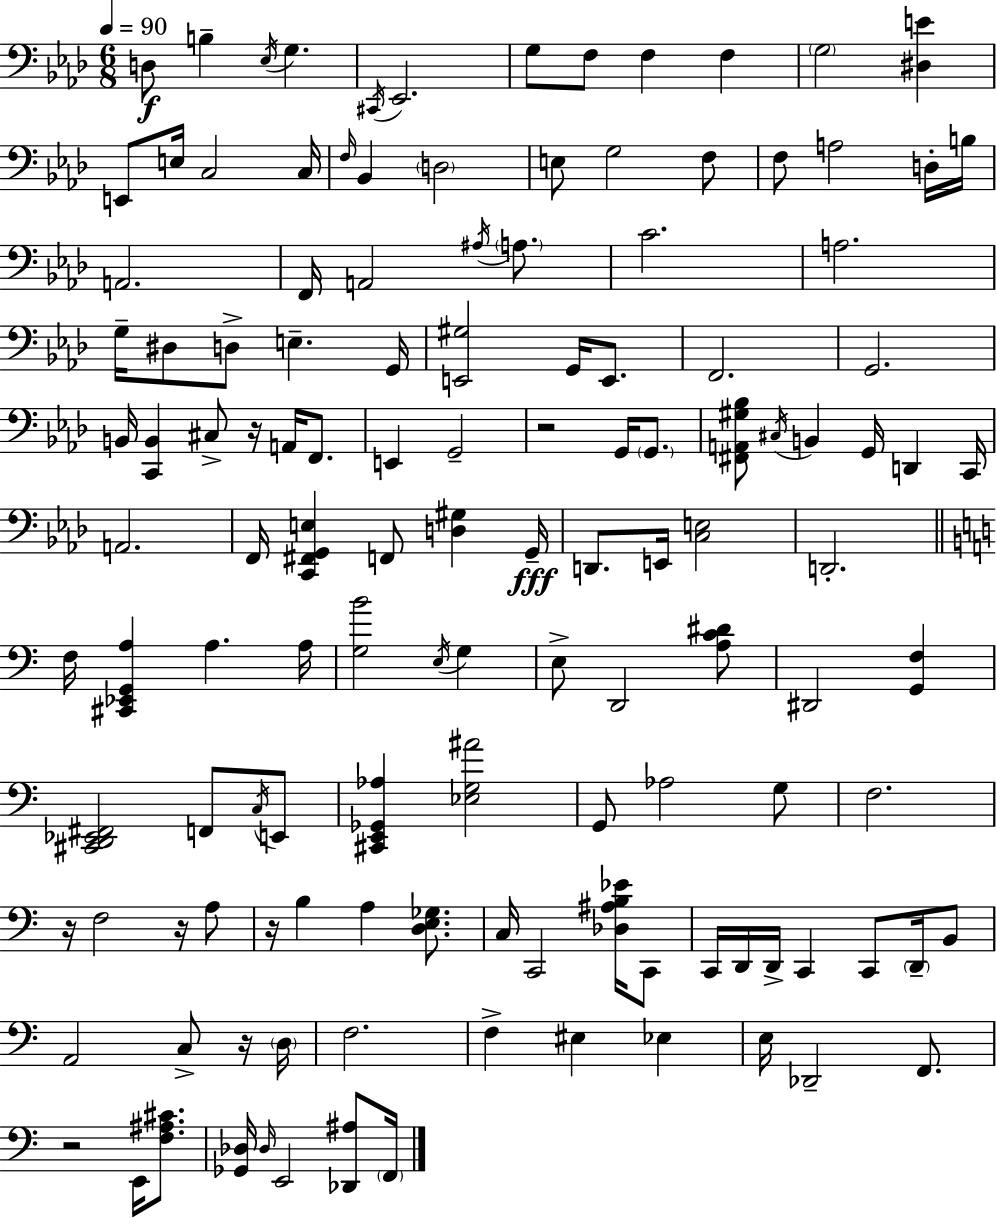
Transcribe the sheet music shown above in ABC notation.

X:1
T:
M:6/8
L:1/8
Q:1/4=90
K:Fm clef=bass
!f!=D, !tenuto!=B,2 {/E,/2} G,3 | {/^C,,/2} E,,6 | G, F, F,2 F,2 | G,4 [^D,=E]2 |
=E,, =E,/2 C,4 C,/2 | {F,/2} B,,2 =D,4 | =E, G,4 F, | F, =A,4 .=D,/2 =B,/2 |
=A,,6 | F,,/2 =A,,4 {/^A,/2} =A,3/2 | C6 | =A,6 |
!tenuto!G,/2 ^D, !accent!=D, !tenuto!=E,3 G,,/2 | [=E,,^G,]4 =G,,/2 =E,,3/2 | F,,6 | G,,6 |
=B,,/2 [C,,=B,,]2 !accent!^C, z/2 =A,,/2 F,,3/2 | =E,,2 !tenuto!G,,4 | z4 G,,/2 G,,3/2 | [^F,,=A,,^G,B,] {/^C,/2} =B,,2 =G,,/2 =D,,2 =C,,/2 |
=A,,6 | F,,/2 [C,,^F,,G,,=E,]2 =F,, [=D,^G,]2 !fff!!tenuto!=G,,/2 | =D,,3/2 =E,,/2 [C,=E,]4 | .=D,,6 ||
K:C clef=bass
F,/2 [^C,,_E,,G,,A,]2 A,3 A,/2 | [G,B]4 {/E,/2} G,2 | !accent!E, D,,4 [A,C^D] | ^D,,4 [G,,F,]2 |
[^C,,D,,_E,,^F,,]4 =F,, {/=C,/2} =E,, | [^C,,E,,_G,,_A,]2 [_E,=G,^A]4 | G,, _A,4 G, | F,6 |
z/2 F,4 z/2 A, | z/2 B,2 A,2 [D,E,_G,]3/2 | C,/2 C,,4 [_D,^A,B,_E]/2 C,, | C,,/2 D,,/2 !accent!D,,/2 C,,2 C,, !tenuto!D,,/2 B,, |
A,,4 !accent!C, z/2 D,/2 | F,6 | !accent!F,2 ^E,2 _E,2 | E,/2 !tenuto!_D,,4 F,,3/2 |
z4 E,,/2 [F,^A,^C]3/2 | [_G,,_D,]/2 {_D,/2} E,,4 [_D,,^A,] F,,/2 |]